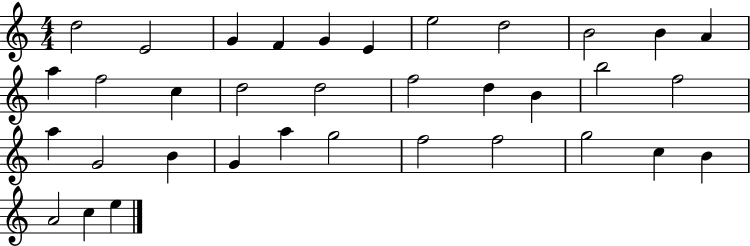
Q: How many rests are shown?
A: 0